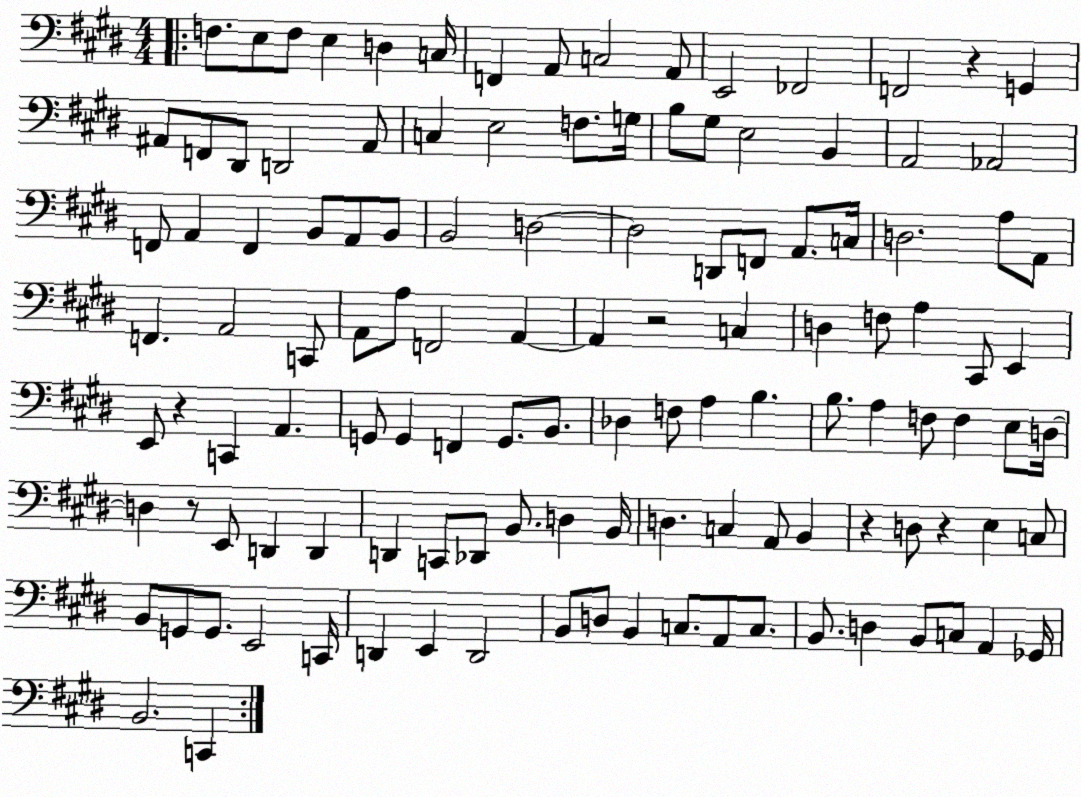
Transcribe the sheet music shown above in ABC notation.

X:1
T:
M:4/4
L:1/8
K:E clef=bass
|: =F,3/2 E, =F, E,2 =D,2 =C,/2 | =F,,2 A,, =C,4 A,, | E,,4 _F,,4 | =F,,4 z2 =G,,2 |
^A,, =F,, D,, =D,,4 ^A,, | =C,2 E,4 =F,3/2 =G,/2 | B, G, E,4 B,,2 | A,,4 _A,,4 |
=F,, A,,2 =F,,2 B,, A,, B,, | B,,4 =D,4- | =D,4 =D,, =F,, A,,3/2 =C,/2 | =D,6 A, A,, |
=F,,3 A,,4 =C,, | A,, A, =F,,4 A,,2- | A,,2 z4 =C,2 | =D,2 =F, A,2 C,, E,,2 |
E,, z2 =C,,2 A,,3 | =G,, =G,,2 =F,,2 =G,,3/2 B,,3/2 | _D,2 =F, A,2 B,3 | B,3/2 A,2 =F, =F,2 E, =D,/2- |
=D,2 z E,, =D,,2 =D,,2 | =D,,2 =C,, _D,, B,,3/2 =D,2 B,,/2 | =D,3 =C,2 A,, B,,2 | z2 =D, z2 E,2 =C, |
B,, =G,, =G,,3/2 E,,4 =C,,/2 | =D,,2 E,,2 =D,,4 | B,, =D, B,,2 =C,3/2 A,, =C,3/2 | B,,3/2 =D,2 B,, =C, A,,2 _G,,/2 |
B,,6 =C,,2 :|